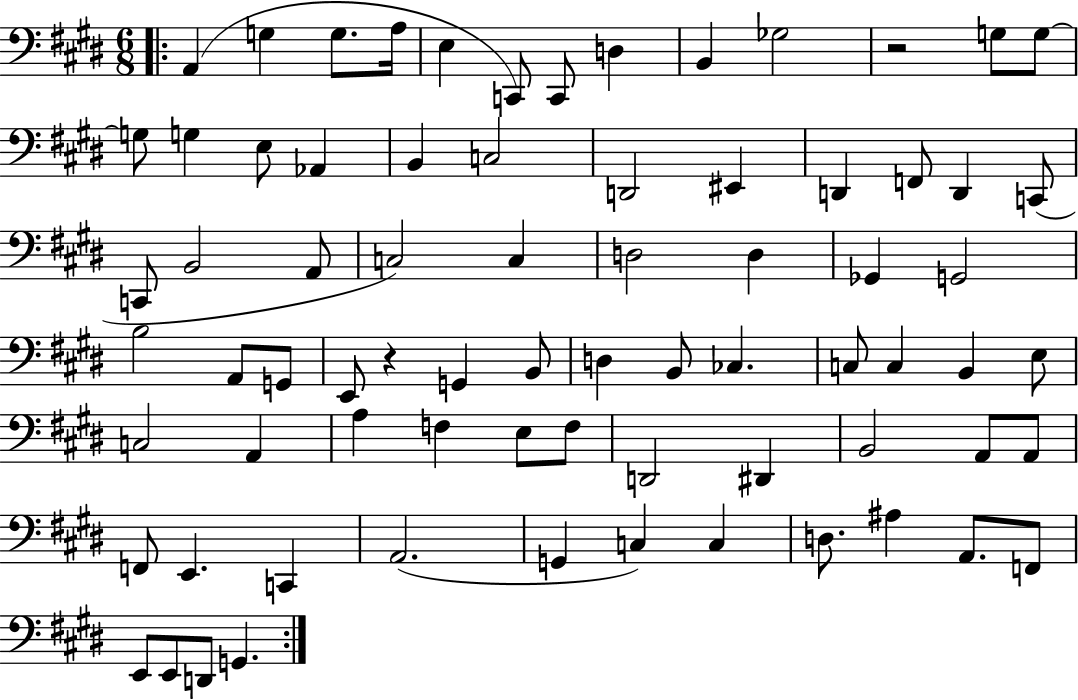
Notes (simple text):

A2/q G3/q G3/e. A3/s E3/q C2/e C2/e D3/q B2/q Gb3/h R/h G3/e G3/e G3/e G3/q E3/e Ab2/q B2/q C3/h D2/h E#2/q D2/q F2/e D2/q C2/e C2/e B2/h A2/e C3/h C3/q D3/h D3/q Gb2/q G2/h B3/h A2/e G2/e E2/e R/q G2/q B2/e D3/q B2/e Cb3/q. C3/e C3/q B2/q E3/e C3/h A2/q A3/q F3/q E3/e F3/e D2/h D#2/q B2/h A2/e A2/e F2/e E2/q. C2/q A2/h. G2/q C3/q C3/q D3/e. A#3/q A2/e. F2/e E2/e E2/e D2/e G2/q.